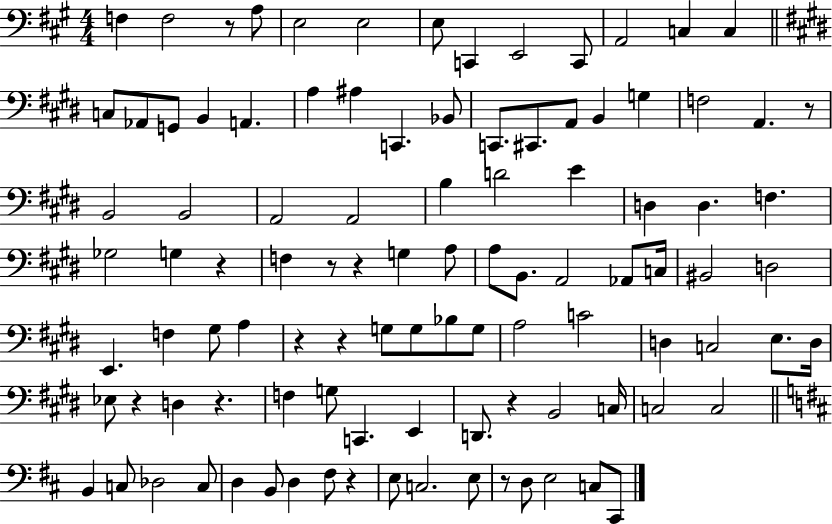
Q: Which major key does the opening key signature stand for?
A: A major